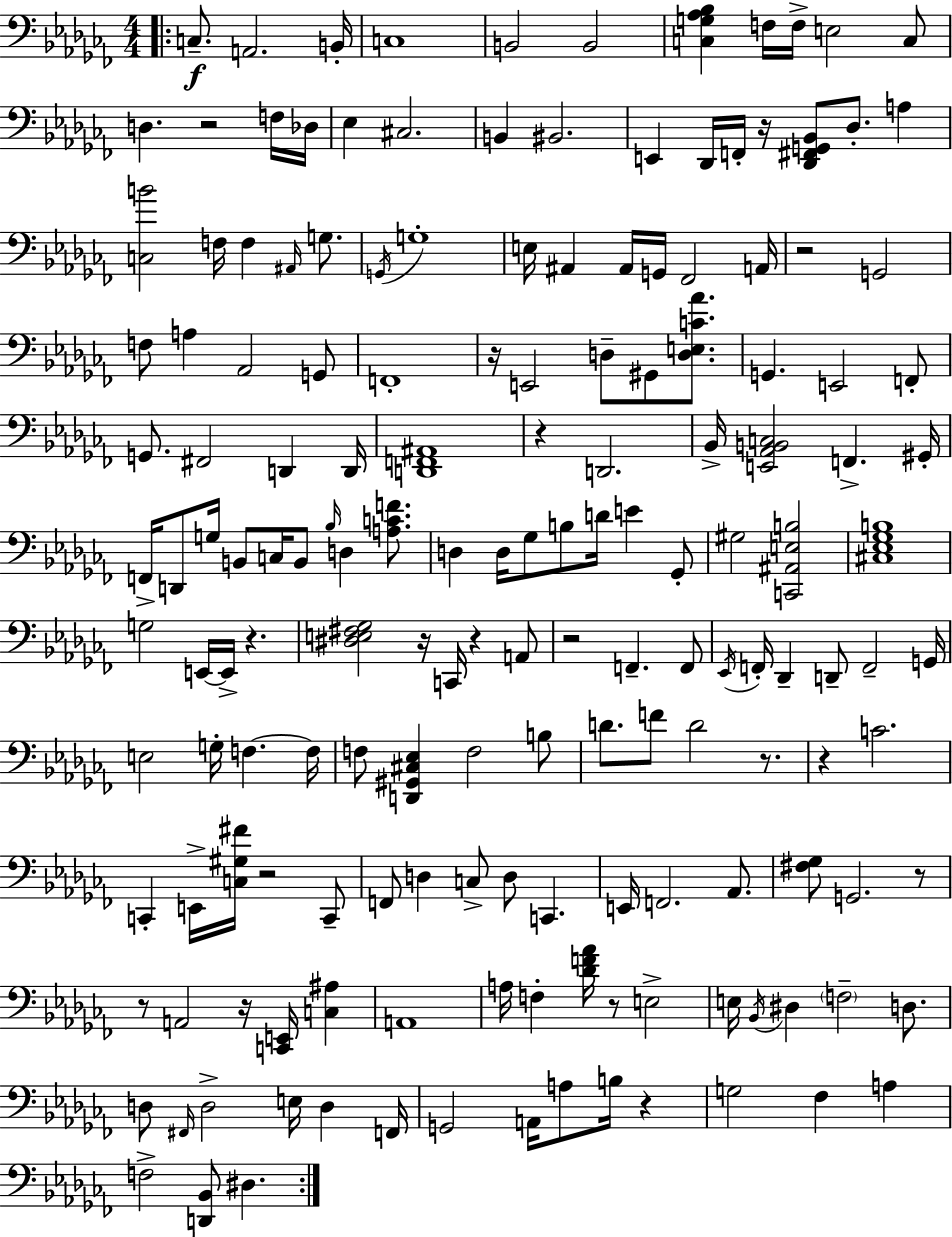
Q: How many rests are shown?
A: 17